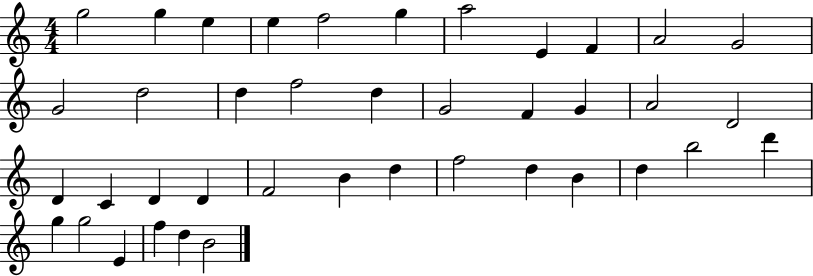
G5/h G5/q E5/q E5/q F5/h G5/q A5/h E4/q F4/q A4/h G4/h G4/h D5/h D5/q F5/h D5/q G4/h F4/q G4/q A4/h D4/h D4/q C4/q D4/q D4/q F4/h B4/q D5/q F5/h D5/q B4/q D5/q B5/h D6/q G5/q G5/h E4/q F5/q D5/q B4/h